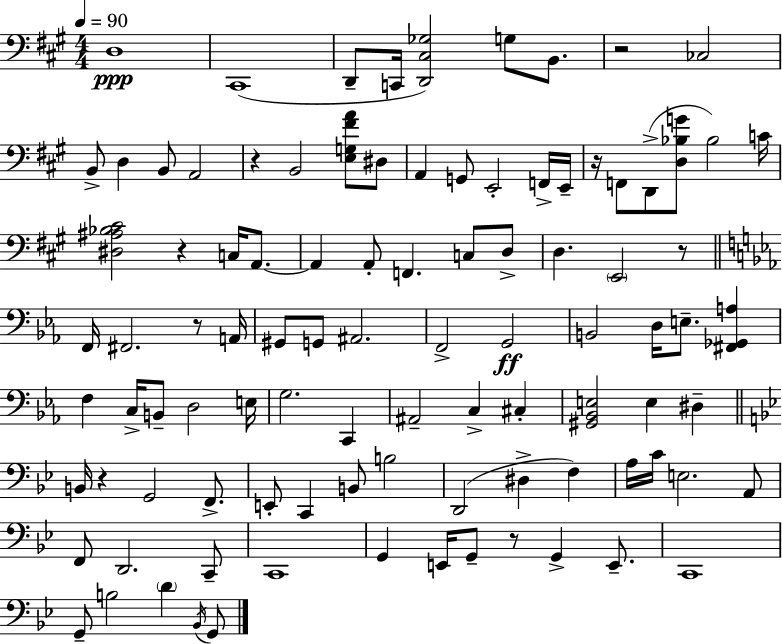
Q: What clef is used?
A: bass